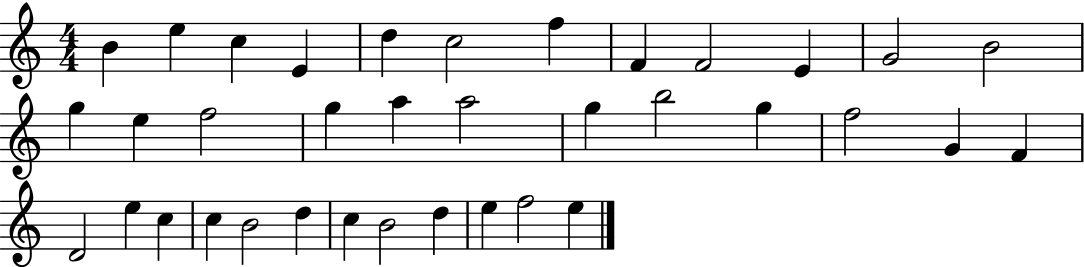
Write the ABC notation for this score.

X:1
T:
M:4/4
L:1/8
K:C
B2 e2 c2 E2 | d2 c4 f2 | F2 F4 E2 | G4 B4 |
g2 e2 f4 | g2 a2 a4 | g2 b4 g2 | f4 G2 F2 |
D4 e2 c2 | c2 B4 d2 | c2 B4 d2 | e2 f4 e2 |]